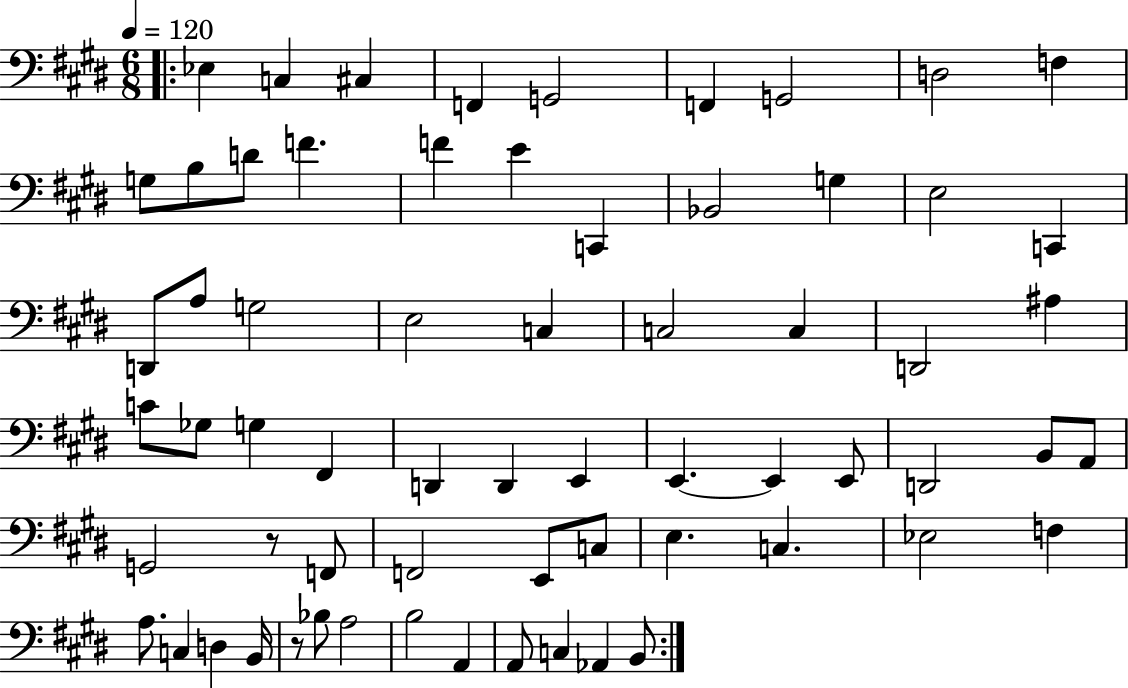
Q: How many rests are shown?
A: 2